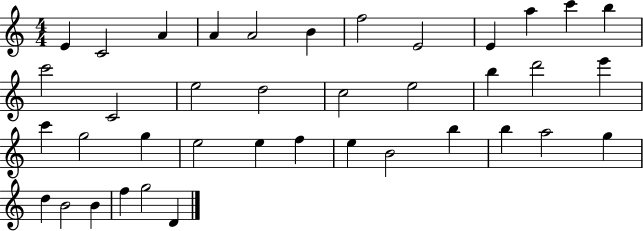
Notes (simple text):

E4/q C4/h A4/q A4/q A4/h B4/q F5/h E4/h E4/q A5/q C6/q B5/q C6/h C4/h E5/h D5/h C5/h E5/h B5/q D6/h E6/q C6/q G5/h G5/q E5/h E5/q F5/q E5/q B4/h B5/q B5/q A5/h G5/q D5/q B4/h B4/q F5/q G5/h D4/q